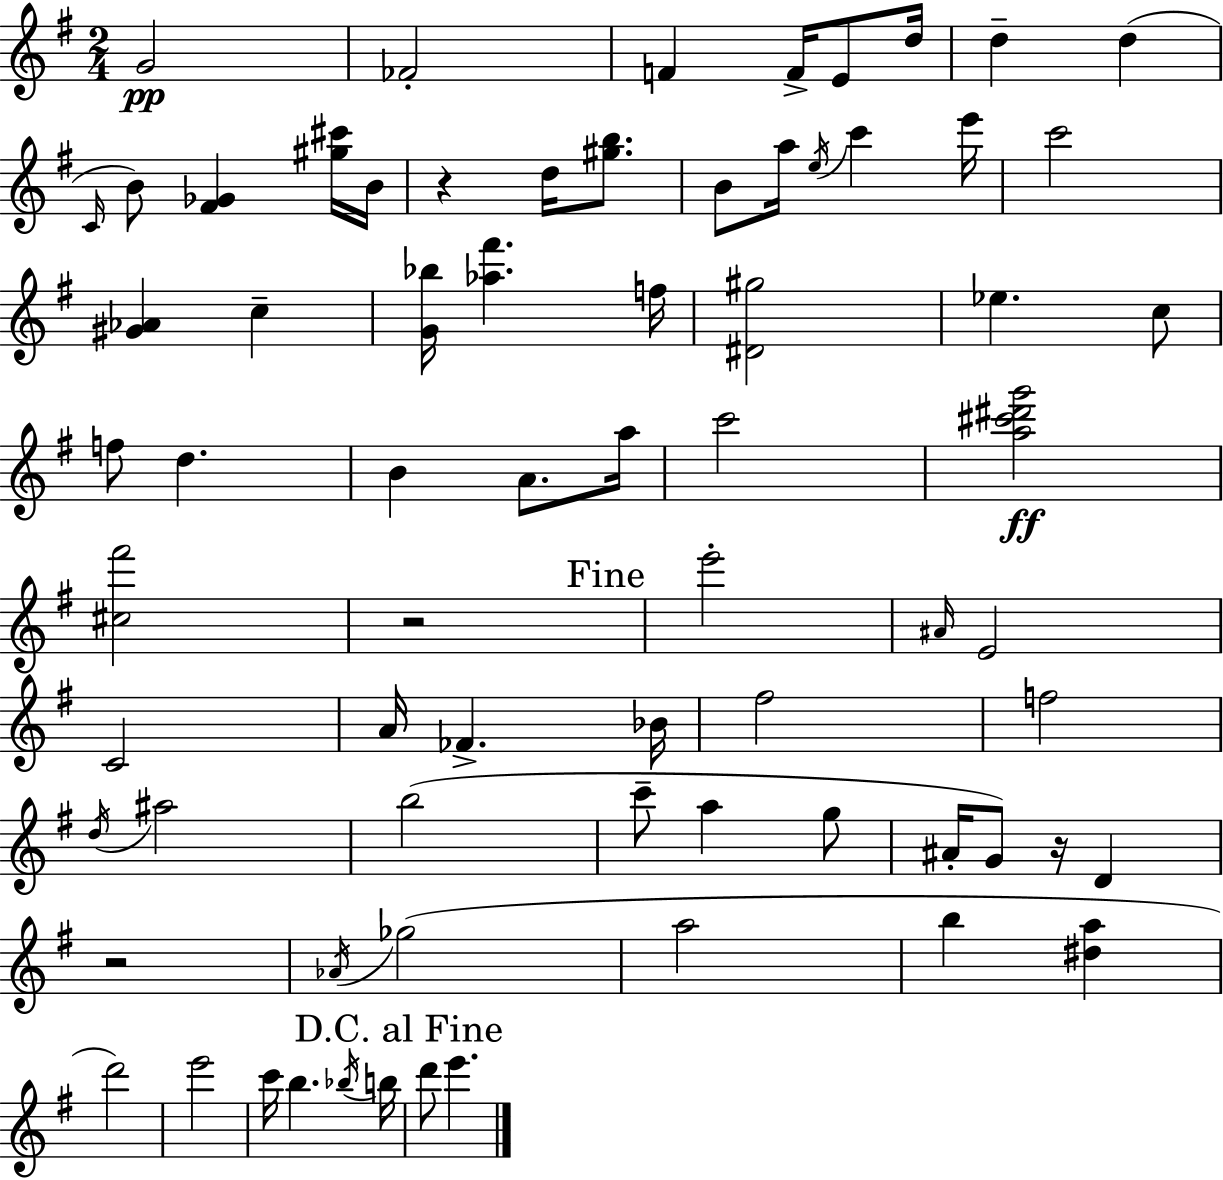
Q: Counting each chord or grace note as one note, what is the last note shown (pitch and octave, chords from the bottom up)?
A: E6